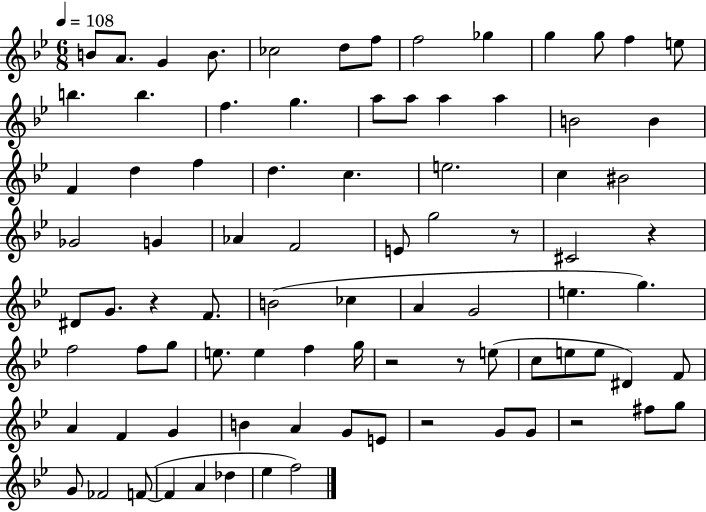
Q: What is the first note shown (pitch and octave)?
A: B4